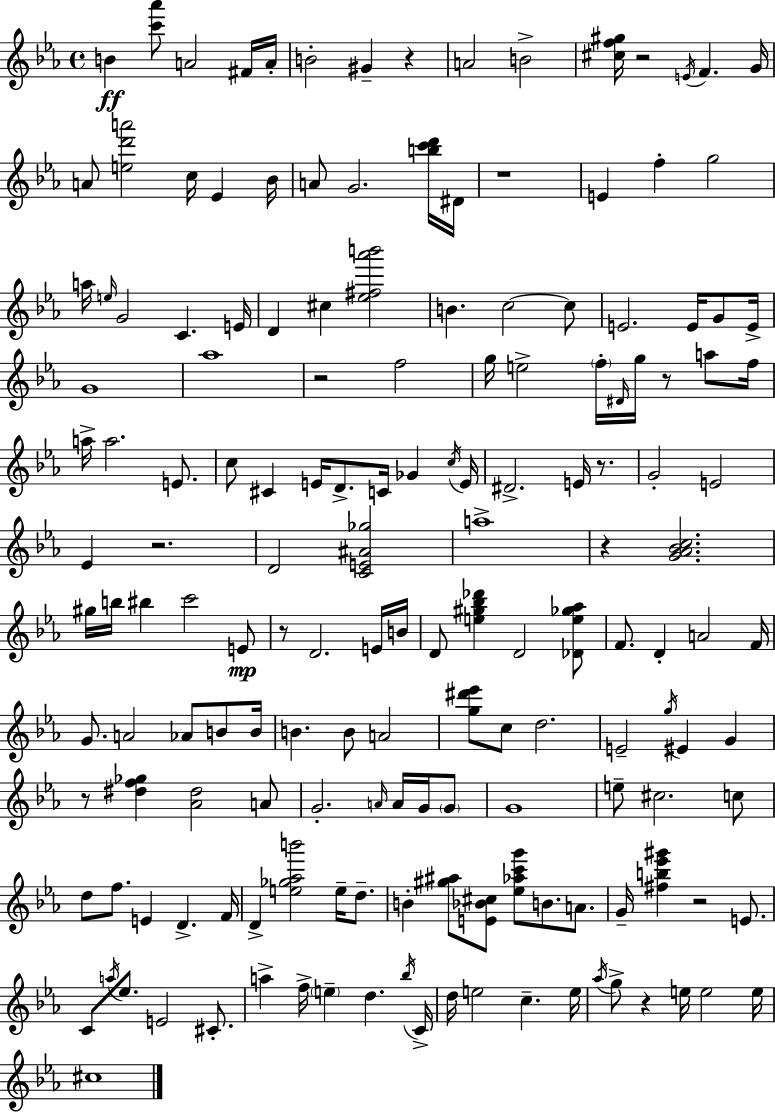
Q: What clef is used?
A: treble